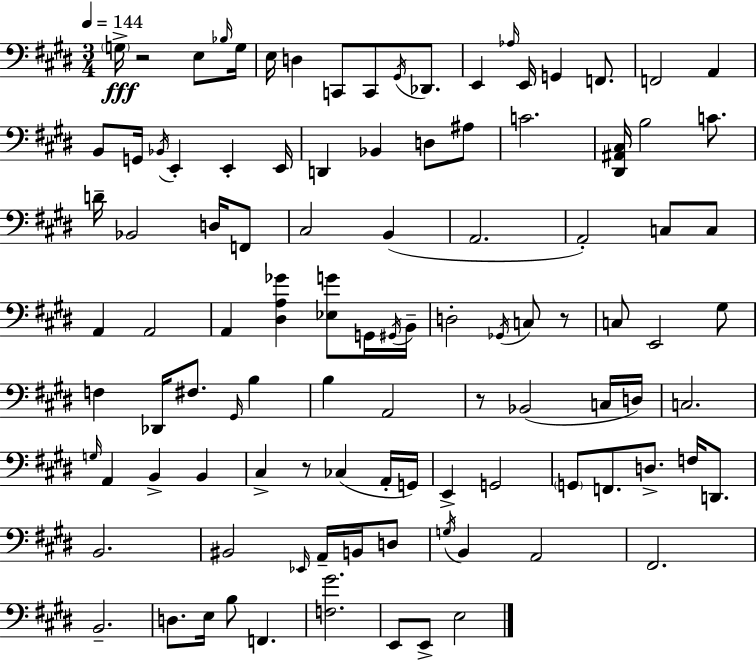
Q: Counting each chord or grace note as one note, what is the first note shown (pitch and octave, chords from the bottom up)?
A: G3